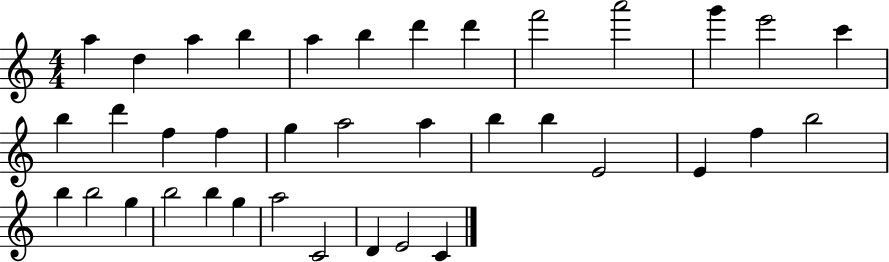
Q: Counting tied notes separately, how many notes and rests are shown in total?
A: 37